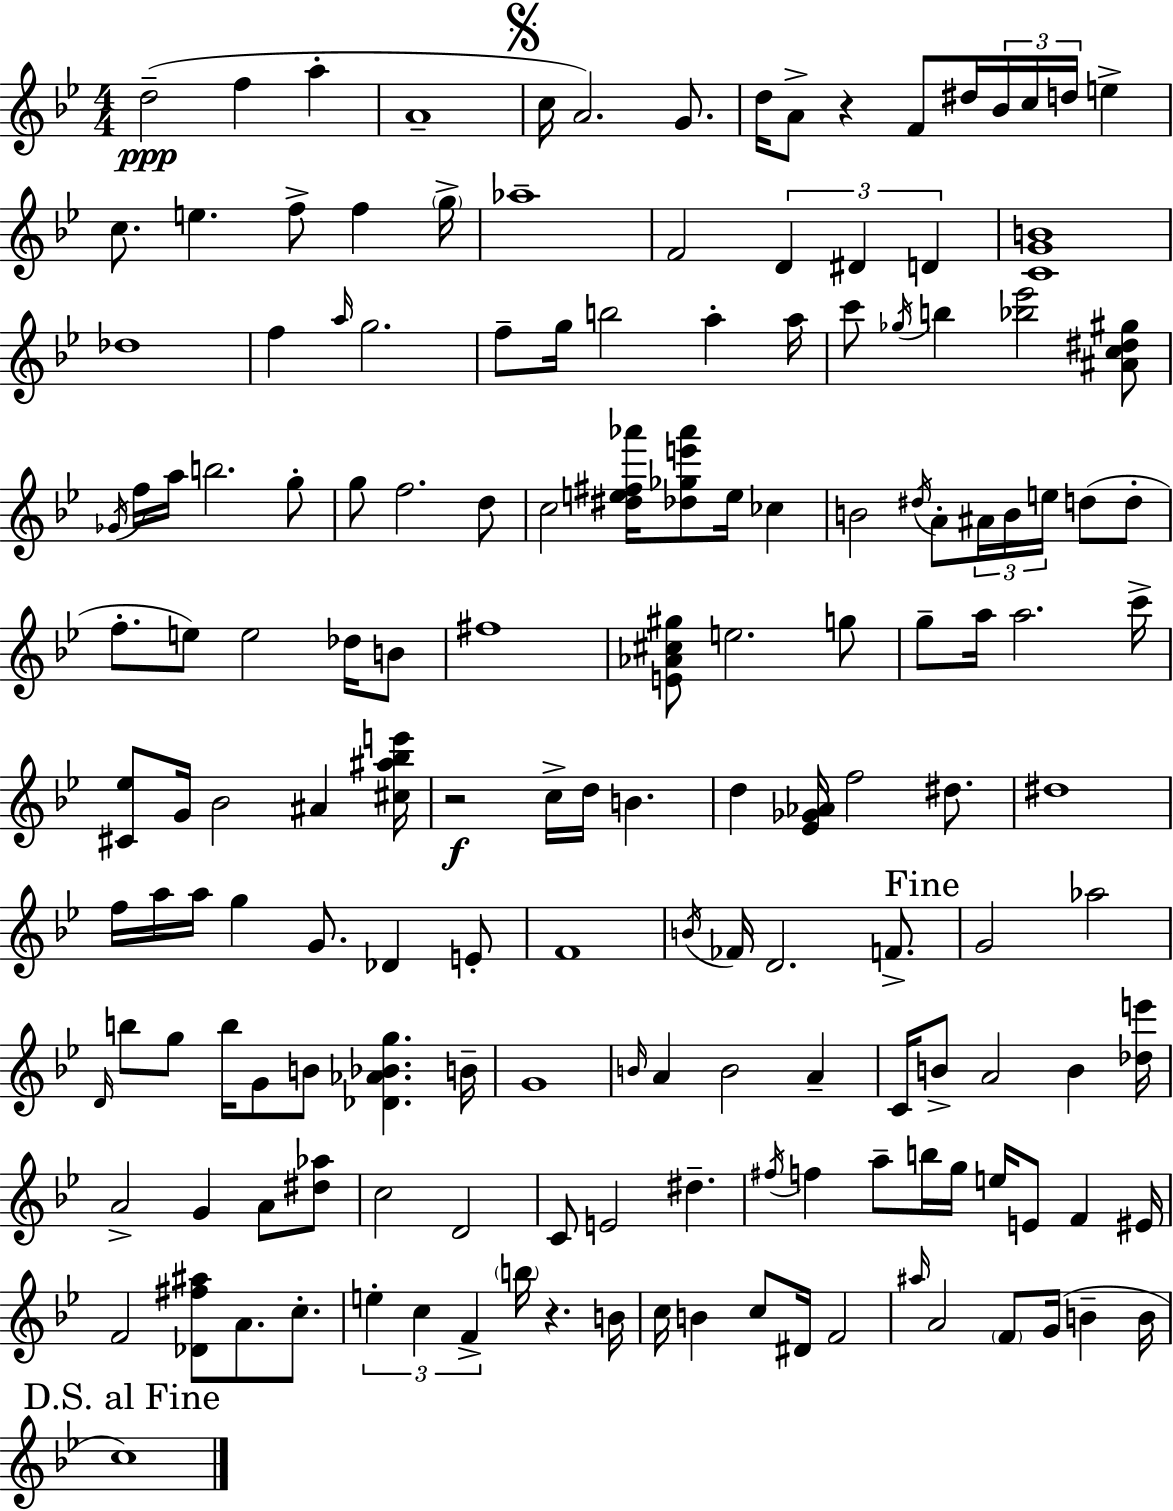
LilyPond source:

{
  \clef treble
  \numericTimeSignature
  \time 4/4
  \key bes \major
  d''2--(\ppp f''4 a''4-. | a'1-- | \mark \markup { \musicglyph "scripts.segno" } c''16 a'2.) g'8. | d''16 a'8-> r4 f'8 dis''16 \tuplet 3/2 { bes'16 c''16 d''16 } e''4-> | \break c''8. e''4. f''8-> f''4 \parenthesize g''16-> | aes''1-- | f'2 \tuplet 3/2 { d'4 dis'4 d'4 } | <c' g' b'>1 | \break des''1 | f''4 \grace { a''16 } g''2. | f''8-- g''16 b''2 a''4-. a''16 | c'''8 \acciaccatura { ges''16 } b''4 <bes'' ees'''>2 <ais' c'' dis'' gis''>8 | \break \acciaccatura { ges'16 } f''16 a''16 b''2. g''8-. | g''8 f''2. d''8 | c''2 <dis'' e'' fis'' aes'''>16 <des'' ges'' e''' aes'''>8 e''16 ces''4 | b'2 \acciaccatura { dis''16 } a'8-. \tuplet 3/2 { ais'16 b'16 e''16 } d''8( d''8-. | \break f''8.-. e''8) e''2 des''16 b'8 | fis''1 | <e' aes' cis'' gis''>8 e''2. g''8 | g''8-- a''16 a''2. c'''16-> | \break <cis' ees''>8 g'16 bes'2 ais'4 <cis'' ais'' bes'' e'''>16 | r2\f c''16-> d''16 b'4. | d''4 <ees' ges' aes'>16 f''2 dis''8. | dis''1 | \break f''16 a''16 a''16 g''4 g'8. des'4 e'8-. | f'1 | \acciaccatura { b'16 } fes'16 d'2. f'8.-> | \once \override Score.RehearsalMark.break-visibility = #begin-of-line-invisible \once \override Score.RehearsalMark.self-alignment-X = #RIGHT \mark "Fine" g'2 aes''2 | \break \grace { d'16 } b''8 g''8 b''16 g'8 b'8 <des' aes' bes' g''>4. b'16-- | g'1 | \grace { b'16 } a'4 b'2 a'4-- | c'16 b'8-> a'2 b'4 <des'' e'''>16 | \break a'2-> g'4 a'8 <dis'' aes''>8 | c''2 d'2 | c'8 e'2 dis''4.-- | \acciaccatura { fis''16 } f''4 a''8-- b''16 g''16 e''16 e'8 f'4 eis'16 | \break f'2 <des' fis'' ais''>8 a'8. c''8.-. | \tuplet 3/2 { e''4-. c''4 f'4-> } \parenthesize b''16 r4. b'16 | c''16 b'4 c''8 dis'16 f'2 | \grace { ais''16 } a'2 \parenthesize f'8 g'16( b'4-- b'16 | \break c''1) | \once \override Score.RehearsalMark.break-visibility = #begin-of-line-invisible \once \override Score.RehearsalMark.self-alignment-X = #RIGHT \mark "D.S. al Fine" \bar "|."
}